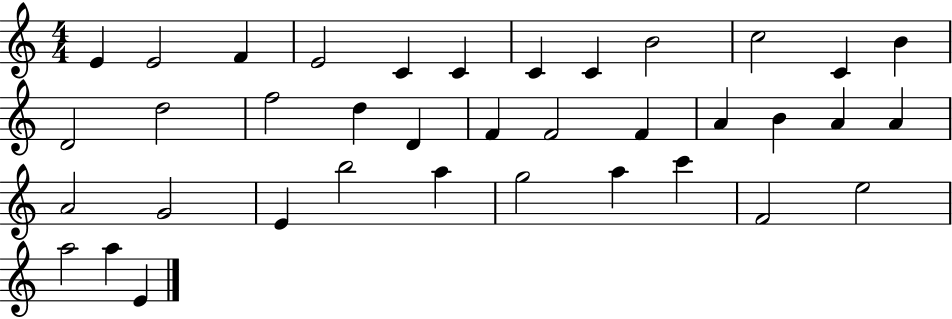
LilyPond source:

{
  \clef treble
  \numericTimeSignature
  \time 4/4
  \key c \major
  e'4 e'2 f'4 | e'2 c'4 c'4 | c'4 c'4 b'2 | c''2 c'4 b'4 | \break d'2 d''2 | f''2 d''4 d'4 | f'4 f'2 f'4 | a'4 b'4 a'4 a'4 | \break a'2 g'2 | e'4 b''2 a''4 | g''2 a''4 c'''4 | f'2 e''2 | \break a''2 a''4 e'4 | \bar "|."
}